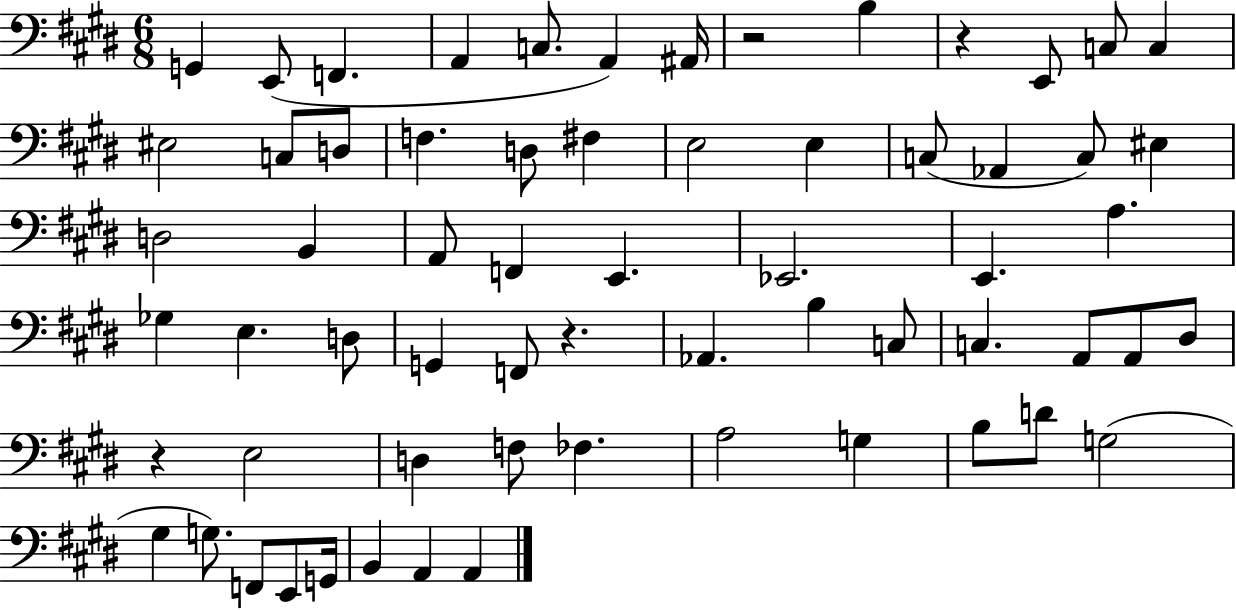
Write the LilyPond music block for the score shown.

{
  \clef bass
  \numericTimeSignature
  \time 6/8
  \key e \major
  g,4 e,8( f,4. | a,4 c8. a,4) ais,16 | r2 b4 | r4 e,8 c8 c4 | \break eis2 c8 d8 | f4. d8 fis4 | e2 e4 | c8( aes,4 c8) eis4 | \break d2 b,4 | a,8 f,4 e,4. | ees,2. | e,4. a4. | \break ges4 e4. d8 | g,4 f,8 r4. | aes,4. b4 c8 | c4. a,8 a,8 dis8 | \break r4 e2 | d4 f8 fes4. | a2 g4 | b8 d'8 g2( | \break gis4 g8.) f,8 e,8 g,16 | b,4 a,4 a,4 | \bar "|."
}